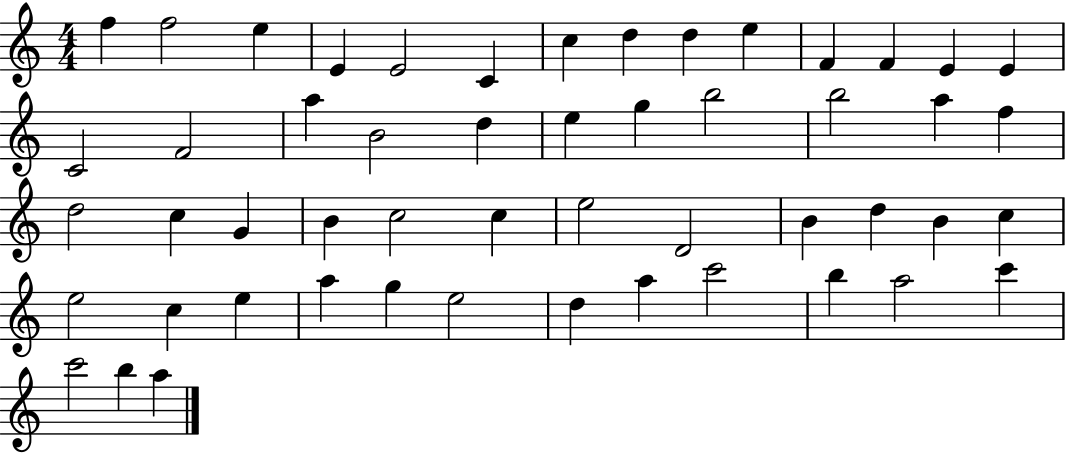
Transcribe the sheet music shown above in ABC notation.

X:1
T:
M:4/4
L:1/8
K:C
f2 f4 e2 | E2 E4 C2 | c2 d2 d2 e2 | F2 F2 E2 E2 |
C4 F4 | a2 B4 d2 | e2 g2 b4 | b4 a2 f2 |
d4 c2 G2 | B2 c4 c2 | e4 D4 | B2 d2 B2 c2 |
e4 c2 e2 | a2 g2 e4 | d2 a2 c'4 | b2 a4 c'2 |
c'4 b2 a2 |]